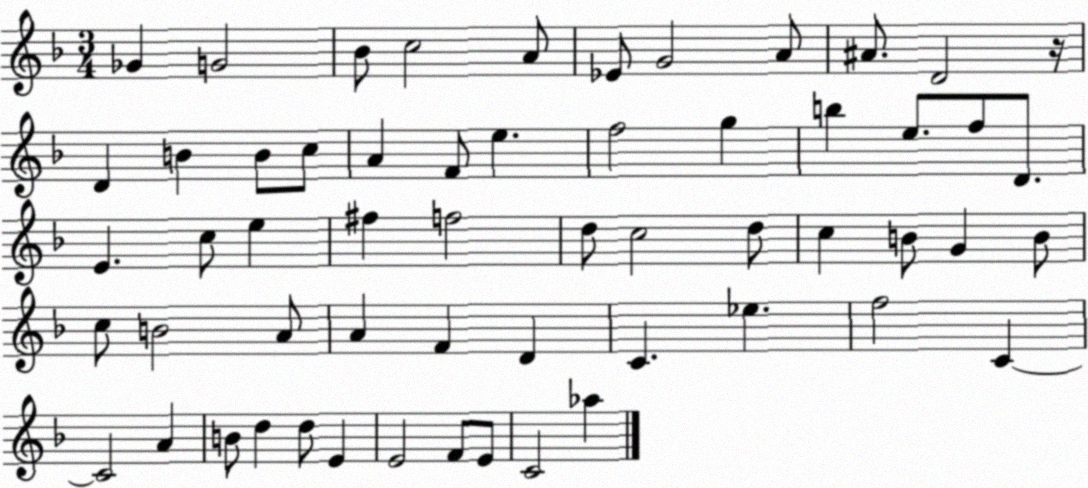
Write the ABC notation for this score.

X:1
T:
M:3/4
L:1/8
K:F
_G2 =G4 | B c4 A | _E G4 A | ^A3/2 D4 z/2 |
D2 =B2 =B c | A2 F e3 | f4 g2 | =b2 e3/2 f D3/2 |
E3 c e2 | ^f2 =f4 | d c4 d | c2 =B G2 =B |
c =B4 A | A2 F2 D2 | C3 _e3 | f4 C2- |
C4 A2 | =B d2 d E2 | E4 F E | C4 _a2 |]